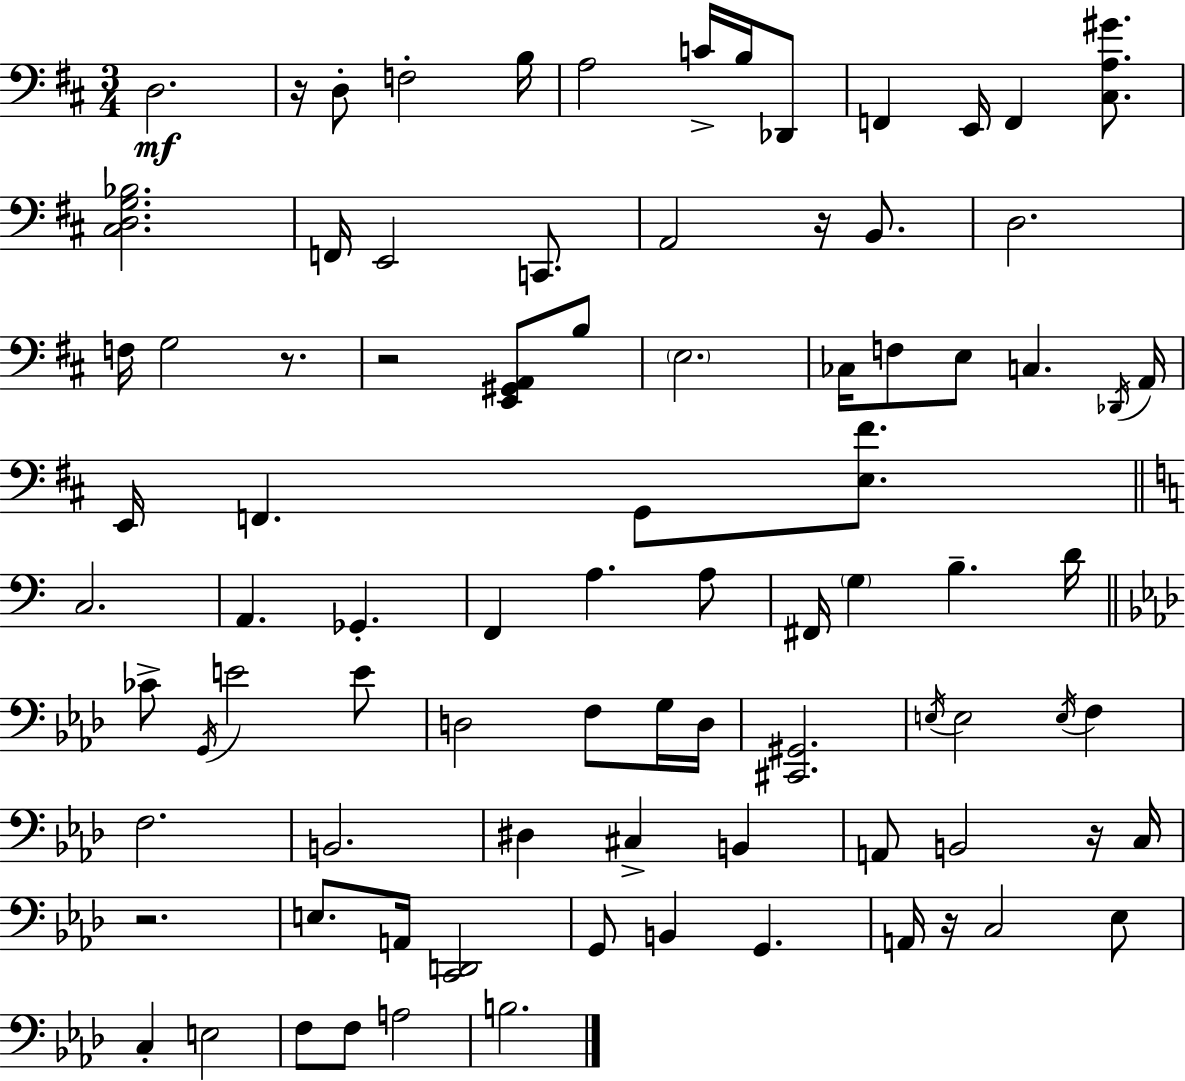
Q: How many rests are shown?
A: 7